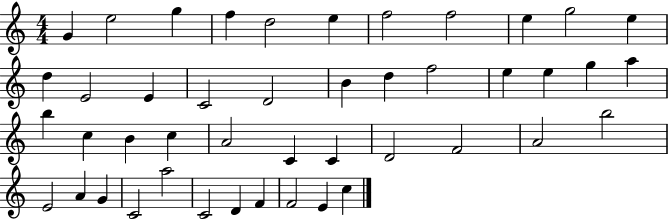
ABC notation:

X:1
T:
M:4/4
L:1/8
K:C
G2 e4 g2 | f2 d4 e2 | f4 f4 | e2 g4 e2 |
d2 E4 E2 | C4 D4 | B2 d2 f4 | e2 e2 g2 a2 |
b2 c2 B2 c2 | A4 C2 C2 | D4 F4 | A4 b4 |
E4 A2 G2 | C4 a4 | C4 D2 F2 | F4 E2 c2 |]